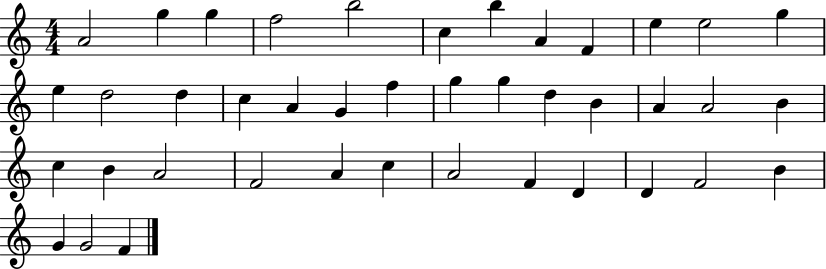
A4/h G5/q G5/q F5/h B5/h C5/q B5/q A4/q F4/q E5/q E5/h G5/q E5/q D5/h D5/q C5/q A4/q G4/q F5/q G5/q G5/q D5/q B4/q A4/q A4/h B4/q C5/q B4/q A4/h F4/h A4/q C5/q A4/h F4/q D4/q D4/q F4/h B4/q G4/q G4/h F4/q